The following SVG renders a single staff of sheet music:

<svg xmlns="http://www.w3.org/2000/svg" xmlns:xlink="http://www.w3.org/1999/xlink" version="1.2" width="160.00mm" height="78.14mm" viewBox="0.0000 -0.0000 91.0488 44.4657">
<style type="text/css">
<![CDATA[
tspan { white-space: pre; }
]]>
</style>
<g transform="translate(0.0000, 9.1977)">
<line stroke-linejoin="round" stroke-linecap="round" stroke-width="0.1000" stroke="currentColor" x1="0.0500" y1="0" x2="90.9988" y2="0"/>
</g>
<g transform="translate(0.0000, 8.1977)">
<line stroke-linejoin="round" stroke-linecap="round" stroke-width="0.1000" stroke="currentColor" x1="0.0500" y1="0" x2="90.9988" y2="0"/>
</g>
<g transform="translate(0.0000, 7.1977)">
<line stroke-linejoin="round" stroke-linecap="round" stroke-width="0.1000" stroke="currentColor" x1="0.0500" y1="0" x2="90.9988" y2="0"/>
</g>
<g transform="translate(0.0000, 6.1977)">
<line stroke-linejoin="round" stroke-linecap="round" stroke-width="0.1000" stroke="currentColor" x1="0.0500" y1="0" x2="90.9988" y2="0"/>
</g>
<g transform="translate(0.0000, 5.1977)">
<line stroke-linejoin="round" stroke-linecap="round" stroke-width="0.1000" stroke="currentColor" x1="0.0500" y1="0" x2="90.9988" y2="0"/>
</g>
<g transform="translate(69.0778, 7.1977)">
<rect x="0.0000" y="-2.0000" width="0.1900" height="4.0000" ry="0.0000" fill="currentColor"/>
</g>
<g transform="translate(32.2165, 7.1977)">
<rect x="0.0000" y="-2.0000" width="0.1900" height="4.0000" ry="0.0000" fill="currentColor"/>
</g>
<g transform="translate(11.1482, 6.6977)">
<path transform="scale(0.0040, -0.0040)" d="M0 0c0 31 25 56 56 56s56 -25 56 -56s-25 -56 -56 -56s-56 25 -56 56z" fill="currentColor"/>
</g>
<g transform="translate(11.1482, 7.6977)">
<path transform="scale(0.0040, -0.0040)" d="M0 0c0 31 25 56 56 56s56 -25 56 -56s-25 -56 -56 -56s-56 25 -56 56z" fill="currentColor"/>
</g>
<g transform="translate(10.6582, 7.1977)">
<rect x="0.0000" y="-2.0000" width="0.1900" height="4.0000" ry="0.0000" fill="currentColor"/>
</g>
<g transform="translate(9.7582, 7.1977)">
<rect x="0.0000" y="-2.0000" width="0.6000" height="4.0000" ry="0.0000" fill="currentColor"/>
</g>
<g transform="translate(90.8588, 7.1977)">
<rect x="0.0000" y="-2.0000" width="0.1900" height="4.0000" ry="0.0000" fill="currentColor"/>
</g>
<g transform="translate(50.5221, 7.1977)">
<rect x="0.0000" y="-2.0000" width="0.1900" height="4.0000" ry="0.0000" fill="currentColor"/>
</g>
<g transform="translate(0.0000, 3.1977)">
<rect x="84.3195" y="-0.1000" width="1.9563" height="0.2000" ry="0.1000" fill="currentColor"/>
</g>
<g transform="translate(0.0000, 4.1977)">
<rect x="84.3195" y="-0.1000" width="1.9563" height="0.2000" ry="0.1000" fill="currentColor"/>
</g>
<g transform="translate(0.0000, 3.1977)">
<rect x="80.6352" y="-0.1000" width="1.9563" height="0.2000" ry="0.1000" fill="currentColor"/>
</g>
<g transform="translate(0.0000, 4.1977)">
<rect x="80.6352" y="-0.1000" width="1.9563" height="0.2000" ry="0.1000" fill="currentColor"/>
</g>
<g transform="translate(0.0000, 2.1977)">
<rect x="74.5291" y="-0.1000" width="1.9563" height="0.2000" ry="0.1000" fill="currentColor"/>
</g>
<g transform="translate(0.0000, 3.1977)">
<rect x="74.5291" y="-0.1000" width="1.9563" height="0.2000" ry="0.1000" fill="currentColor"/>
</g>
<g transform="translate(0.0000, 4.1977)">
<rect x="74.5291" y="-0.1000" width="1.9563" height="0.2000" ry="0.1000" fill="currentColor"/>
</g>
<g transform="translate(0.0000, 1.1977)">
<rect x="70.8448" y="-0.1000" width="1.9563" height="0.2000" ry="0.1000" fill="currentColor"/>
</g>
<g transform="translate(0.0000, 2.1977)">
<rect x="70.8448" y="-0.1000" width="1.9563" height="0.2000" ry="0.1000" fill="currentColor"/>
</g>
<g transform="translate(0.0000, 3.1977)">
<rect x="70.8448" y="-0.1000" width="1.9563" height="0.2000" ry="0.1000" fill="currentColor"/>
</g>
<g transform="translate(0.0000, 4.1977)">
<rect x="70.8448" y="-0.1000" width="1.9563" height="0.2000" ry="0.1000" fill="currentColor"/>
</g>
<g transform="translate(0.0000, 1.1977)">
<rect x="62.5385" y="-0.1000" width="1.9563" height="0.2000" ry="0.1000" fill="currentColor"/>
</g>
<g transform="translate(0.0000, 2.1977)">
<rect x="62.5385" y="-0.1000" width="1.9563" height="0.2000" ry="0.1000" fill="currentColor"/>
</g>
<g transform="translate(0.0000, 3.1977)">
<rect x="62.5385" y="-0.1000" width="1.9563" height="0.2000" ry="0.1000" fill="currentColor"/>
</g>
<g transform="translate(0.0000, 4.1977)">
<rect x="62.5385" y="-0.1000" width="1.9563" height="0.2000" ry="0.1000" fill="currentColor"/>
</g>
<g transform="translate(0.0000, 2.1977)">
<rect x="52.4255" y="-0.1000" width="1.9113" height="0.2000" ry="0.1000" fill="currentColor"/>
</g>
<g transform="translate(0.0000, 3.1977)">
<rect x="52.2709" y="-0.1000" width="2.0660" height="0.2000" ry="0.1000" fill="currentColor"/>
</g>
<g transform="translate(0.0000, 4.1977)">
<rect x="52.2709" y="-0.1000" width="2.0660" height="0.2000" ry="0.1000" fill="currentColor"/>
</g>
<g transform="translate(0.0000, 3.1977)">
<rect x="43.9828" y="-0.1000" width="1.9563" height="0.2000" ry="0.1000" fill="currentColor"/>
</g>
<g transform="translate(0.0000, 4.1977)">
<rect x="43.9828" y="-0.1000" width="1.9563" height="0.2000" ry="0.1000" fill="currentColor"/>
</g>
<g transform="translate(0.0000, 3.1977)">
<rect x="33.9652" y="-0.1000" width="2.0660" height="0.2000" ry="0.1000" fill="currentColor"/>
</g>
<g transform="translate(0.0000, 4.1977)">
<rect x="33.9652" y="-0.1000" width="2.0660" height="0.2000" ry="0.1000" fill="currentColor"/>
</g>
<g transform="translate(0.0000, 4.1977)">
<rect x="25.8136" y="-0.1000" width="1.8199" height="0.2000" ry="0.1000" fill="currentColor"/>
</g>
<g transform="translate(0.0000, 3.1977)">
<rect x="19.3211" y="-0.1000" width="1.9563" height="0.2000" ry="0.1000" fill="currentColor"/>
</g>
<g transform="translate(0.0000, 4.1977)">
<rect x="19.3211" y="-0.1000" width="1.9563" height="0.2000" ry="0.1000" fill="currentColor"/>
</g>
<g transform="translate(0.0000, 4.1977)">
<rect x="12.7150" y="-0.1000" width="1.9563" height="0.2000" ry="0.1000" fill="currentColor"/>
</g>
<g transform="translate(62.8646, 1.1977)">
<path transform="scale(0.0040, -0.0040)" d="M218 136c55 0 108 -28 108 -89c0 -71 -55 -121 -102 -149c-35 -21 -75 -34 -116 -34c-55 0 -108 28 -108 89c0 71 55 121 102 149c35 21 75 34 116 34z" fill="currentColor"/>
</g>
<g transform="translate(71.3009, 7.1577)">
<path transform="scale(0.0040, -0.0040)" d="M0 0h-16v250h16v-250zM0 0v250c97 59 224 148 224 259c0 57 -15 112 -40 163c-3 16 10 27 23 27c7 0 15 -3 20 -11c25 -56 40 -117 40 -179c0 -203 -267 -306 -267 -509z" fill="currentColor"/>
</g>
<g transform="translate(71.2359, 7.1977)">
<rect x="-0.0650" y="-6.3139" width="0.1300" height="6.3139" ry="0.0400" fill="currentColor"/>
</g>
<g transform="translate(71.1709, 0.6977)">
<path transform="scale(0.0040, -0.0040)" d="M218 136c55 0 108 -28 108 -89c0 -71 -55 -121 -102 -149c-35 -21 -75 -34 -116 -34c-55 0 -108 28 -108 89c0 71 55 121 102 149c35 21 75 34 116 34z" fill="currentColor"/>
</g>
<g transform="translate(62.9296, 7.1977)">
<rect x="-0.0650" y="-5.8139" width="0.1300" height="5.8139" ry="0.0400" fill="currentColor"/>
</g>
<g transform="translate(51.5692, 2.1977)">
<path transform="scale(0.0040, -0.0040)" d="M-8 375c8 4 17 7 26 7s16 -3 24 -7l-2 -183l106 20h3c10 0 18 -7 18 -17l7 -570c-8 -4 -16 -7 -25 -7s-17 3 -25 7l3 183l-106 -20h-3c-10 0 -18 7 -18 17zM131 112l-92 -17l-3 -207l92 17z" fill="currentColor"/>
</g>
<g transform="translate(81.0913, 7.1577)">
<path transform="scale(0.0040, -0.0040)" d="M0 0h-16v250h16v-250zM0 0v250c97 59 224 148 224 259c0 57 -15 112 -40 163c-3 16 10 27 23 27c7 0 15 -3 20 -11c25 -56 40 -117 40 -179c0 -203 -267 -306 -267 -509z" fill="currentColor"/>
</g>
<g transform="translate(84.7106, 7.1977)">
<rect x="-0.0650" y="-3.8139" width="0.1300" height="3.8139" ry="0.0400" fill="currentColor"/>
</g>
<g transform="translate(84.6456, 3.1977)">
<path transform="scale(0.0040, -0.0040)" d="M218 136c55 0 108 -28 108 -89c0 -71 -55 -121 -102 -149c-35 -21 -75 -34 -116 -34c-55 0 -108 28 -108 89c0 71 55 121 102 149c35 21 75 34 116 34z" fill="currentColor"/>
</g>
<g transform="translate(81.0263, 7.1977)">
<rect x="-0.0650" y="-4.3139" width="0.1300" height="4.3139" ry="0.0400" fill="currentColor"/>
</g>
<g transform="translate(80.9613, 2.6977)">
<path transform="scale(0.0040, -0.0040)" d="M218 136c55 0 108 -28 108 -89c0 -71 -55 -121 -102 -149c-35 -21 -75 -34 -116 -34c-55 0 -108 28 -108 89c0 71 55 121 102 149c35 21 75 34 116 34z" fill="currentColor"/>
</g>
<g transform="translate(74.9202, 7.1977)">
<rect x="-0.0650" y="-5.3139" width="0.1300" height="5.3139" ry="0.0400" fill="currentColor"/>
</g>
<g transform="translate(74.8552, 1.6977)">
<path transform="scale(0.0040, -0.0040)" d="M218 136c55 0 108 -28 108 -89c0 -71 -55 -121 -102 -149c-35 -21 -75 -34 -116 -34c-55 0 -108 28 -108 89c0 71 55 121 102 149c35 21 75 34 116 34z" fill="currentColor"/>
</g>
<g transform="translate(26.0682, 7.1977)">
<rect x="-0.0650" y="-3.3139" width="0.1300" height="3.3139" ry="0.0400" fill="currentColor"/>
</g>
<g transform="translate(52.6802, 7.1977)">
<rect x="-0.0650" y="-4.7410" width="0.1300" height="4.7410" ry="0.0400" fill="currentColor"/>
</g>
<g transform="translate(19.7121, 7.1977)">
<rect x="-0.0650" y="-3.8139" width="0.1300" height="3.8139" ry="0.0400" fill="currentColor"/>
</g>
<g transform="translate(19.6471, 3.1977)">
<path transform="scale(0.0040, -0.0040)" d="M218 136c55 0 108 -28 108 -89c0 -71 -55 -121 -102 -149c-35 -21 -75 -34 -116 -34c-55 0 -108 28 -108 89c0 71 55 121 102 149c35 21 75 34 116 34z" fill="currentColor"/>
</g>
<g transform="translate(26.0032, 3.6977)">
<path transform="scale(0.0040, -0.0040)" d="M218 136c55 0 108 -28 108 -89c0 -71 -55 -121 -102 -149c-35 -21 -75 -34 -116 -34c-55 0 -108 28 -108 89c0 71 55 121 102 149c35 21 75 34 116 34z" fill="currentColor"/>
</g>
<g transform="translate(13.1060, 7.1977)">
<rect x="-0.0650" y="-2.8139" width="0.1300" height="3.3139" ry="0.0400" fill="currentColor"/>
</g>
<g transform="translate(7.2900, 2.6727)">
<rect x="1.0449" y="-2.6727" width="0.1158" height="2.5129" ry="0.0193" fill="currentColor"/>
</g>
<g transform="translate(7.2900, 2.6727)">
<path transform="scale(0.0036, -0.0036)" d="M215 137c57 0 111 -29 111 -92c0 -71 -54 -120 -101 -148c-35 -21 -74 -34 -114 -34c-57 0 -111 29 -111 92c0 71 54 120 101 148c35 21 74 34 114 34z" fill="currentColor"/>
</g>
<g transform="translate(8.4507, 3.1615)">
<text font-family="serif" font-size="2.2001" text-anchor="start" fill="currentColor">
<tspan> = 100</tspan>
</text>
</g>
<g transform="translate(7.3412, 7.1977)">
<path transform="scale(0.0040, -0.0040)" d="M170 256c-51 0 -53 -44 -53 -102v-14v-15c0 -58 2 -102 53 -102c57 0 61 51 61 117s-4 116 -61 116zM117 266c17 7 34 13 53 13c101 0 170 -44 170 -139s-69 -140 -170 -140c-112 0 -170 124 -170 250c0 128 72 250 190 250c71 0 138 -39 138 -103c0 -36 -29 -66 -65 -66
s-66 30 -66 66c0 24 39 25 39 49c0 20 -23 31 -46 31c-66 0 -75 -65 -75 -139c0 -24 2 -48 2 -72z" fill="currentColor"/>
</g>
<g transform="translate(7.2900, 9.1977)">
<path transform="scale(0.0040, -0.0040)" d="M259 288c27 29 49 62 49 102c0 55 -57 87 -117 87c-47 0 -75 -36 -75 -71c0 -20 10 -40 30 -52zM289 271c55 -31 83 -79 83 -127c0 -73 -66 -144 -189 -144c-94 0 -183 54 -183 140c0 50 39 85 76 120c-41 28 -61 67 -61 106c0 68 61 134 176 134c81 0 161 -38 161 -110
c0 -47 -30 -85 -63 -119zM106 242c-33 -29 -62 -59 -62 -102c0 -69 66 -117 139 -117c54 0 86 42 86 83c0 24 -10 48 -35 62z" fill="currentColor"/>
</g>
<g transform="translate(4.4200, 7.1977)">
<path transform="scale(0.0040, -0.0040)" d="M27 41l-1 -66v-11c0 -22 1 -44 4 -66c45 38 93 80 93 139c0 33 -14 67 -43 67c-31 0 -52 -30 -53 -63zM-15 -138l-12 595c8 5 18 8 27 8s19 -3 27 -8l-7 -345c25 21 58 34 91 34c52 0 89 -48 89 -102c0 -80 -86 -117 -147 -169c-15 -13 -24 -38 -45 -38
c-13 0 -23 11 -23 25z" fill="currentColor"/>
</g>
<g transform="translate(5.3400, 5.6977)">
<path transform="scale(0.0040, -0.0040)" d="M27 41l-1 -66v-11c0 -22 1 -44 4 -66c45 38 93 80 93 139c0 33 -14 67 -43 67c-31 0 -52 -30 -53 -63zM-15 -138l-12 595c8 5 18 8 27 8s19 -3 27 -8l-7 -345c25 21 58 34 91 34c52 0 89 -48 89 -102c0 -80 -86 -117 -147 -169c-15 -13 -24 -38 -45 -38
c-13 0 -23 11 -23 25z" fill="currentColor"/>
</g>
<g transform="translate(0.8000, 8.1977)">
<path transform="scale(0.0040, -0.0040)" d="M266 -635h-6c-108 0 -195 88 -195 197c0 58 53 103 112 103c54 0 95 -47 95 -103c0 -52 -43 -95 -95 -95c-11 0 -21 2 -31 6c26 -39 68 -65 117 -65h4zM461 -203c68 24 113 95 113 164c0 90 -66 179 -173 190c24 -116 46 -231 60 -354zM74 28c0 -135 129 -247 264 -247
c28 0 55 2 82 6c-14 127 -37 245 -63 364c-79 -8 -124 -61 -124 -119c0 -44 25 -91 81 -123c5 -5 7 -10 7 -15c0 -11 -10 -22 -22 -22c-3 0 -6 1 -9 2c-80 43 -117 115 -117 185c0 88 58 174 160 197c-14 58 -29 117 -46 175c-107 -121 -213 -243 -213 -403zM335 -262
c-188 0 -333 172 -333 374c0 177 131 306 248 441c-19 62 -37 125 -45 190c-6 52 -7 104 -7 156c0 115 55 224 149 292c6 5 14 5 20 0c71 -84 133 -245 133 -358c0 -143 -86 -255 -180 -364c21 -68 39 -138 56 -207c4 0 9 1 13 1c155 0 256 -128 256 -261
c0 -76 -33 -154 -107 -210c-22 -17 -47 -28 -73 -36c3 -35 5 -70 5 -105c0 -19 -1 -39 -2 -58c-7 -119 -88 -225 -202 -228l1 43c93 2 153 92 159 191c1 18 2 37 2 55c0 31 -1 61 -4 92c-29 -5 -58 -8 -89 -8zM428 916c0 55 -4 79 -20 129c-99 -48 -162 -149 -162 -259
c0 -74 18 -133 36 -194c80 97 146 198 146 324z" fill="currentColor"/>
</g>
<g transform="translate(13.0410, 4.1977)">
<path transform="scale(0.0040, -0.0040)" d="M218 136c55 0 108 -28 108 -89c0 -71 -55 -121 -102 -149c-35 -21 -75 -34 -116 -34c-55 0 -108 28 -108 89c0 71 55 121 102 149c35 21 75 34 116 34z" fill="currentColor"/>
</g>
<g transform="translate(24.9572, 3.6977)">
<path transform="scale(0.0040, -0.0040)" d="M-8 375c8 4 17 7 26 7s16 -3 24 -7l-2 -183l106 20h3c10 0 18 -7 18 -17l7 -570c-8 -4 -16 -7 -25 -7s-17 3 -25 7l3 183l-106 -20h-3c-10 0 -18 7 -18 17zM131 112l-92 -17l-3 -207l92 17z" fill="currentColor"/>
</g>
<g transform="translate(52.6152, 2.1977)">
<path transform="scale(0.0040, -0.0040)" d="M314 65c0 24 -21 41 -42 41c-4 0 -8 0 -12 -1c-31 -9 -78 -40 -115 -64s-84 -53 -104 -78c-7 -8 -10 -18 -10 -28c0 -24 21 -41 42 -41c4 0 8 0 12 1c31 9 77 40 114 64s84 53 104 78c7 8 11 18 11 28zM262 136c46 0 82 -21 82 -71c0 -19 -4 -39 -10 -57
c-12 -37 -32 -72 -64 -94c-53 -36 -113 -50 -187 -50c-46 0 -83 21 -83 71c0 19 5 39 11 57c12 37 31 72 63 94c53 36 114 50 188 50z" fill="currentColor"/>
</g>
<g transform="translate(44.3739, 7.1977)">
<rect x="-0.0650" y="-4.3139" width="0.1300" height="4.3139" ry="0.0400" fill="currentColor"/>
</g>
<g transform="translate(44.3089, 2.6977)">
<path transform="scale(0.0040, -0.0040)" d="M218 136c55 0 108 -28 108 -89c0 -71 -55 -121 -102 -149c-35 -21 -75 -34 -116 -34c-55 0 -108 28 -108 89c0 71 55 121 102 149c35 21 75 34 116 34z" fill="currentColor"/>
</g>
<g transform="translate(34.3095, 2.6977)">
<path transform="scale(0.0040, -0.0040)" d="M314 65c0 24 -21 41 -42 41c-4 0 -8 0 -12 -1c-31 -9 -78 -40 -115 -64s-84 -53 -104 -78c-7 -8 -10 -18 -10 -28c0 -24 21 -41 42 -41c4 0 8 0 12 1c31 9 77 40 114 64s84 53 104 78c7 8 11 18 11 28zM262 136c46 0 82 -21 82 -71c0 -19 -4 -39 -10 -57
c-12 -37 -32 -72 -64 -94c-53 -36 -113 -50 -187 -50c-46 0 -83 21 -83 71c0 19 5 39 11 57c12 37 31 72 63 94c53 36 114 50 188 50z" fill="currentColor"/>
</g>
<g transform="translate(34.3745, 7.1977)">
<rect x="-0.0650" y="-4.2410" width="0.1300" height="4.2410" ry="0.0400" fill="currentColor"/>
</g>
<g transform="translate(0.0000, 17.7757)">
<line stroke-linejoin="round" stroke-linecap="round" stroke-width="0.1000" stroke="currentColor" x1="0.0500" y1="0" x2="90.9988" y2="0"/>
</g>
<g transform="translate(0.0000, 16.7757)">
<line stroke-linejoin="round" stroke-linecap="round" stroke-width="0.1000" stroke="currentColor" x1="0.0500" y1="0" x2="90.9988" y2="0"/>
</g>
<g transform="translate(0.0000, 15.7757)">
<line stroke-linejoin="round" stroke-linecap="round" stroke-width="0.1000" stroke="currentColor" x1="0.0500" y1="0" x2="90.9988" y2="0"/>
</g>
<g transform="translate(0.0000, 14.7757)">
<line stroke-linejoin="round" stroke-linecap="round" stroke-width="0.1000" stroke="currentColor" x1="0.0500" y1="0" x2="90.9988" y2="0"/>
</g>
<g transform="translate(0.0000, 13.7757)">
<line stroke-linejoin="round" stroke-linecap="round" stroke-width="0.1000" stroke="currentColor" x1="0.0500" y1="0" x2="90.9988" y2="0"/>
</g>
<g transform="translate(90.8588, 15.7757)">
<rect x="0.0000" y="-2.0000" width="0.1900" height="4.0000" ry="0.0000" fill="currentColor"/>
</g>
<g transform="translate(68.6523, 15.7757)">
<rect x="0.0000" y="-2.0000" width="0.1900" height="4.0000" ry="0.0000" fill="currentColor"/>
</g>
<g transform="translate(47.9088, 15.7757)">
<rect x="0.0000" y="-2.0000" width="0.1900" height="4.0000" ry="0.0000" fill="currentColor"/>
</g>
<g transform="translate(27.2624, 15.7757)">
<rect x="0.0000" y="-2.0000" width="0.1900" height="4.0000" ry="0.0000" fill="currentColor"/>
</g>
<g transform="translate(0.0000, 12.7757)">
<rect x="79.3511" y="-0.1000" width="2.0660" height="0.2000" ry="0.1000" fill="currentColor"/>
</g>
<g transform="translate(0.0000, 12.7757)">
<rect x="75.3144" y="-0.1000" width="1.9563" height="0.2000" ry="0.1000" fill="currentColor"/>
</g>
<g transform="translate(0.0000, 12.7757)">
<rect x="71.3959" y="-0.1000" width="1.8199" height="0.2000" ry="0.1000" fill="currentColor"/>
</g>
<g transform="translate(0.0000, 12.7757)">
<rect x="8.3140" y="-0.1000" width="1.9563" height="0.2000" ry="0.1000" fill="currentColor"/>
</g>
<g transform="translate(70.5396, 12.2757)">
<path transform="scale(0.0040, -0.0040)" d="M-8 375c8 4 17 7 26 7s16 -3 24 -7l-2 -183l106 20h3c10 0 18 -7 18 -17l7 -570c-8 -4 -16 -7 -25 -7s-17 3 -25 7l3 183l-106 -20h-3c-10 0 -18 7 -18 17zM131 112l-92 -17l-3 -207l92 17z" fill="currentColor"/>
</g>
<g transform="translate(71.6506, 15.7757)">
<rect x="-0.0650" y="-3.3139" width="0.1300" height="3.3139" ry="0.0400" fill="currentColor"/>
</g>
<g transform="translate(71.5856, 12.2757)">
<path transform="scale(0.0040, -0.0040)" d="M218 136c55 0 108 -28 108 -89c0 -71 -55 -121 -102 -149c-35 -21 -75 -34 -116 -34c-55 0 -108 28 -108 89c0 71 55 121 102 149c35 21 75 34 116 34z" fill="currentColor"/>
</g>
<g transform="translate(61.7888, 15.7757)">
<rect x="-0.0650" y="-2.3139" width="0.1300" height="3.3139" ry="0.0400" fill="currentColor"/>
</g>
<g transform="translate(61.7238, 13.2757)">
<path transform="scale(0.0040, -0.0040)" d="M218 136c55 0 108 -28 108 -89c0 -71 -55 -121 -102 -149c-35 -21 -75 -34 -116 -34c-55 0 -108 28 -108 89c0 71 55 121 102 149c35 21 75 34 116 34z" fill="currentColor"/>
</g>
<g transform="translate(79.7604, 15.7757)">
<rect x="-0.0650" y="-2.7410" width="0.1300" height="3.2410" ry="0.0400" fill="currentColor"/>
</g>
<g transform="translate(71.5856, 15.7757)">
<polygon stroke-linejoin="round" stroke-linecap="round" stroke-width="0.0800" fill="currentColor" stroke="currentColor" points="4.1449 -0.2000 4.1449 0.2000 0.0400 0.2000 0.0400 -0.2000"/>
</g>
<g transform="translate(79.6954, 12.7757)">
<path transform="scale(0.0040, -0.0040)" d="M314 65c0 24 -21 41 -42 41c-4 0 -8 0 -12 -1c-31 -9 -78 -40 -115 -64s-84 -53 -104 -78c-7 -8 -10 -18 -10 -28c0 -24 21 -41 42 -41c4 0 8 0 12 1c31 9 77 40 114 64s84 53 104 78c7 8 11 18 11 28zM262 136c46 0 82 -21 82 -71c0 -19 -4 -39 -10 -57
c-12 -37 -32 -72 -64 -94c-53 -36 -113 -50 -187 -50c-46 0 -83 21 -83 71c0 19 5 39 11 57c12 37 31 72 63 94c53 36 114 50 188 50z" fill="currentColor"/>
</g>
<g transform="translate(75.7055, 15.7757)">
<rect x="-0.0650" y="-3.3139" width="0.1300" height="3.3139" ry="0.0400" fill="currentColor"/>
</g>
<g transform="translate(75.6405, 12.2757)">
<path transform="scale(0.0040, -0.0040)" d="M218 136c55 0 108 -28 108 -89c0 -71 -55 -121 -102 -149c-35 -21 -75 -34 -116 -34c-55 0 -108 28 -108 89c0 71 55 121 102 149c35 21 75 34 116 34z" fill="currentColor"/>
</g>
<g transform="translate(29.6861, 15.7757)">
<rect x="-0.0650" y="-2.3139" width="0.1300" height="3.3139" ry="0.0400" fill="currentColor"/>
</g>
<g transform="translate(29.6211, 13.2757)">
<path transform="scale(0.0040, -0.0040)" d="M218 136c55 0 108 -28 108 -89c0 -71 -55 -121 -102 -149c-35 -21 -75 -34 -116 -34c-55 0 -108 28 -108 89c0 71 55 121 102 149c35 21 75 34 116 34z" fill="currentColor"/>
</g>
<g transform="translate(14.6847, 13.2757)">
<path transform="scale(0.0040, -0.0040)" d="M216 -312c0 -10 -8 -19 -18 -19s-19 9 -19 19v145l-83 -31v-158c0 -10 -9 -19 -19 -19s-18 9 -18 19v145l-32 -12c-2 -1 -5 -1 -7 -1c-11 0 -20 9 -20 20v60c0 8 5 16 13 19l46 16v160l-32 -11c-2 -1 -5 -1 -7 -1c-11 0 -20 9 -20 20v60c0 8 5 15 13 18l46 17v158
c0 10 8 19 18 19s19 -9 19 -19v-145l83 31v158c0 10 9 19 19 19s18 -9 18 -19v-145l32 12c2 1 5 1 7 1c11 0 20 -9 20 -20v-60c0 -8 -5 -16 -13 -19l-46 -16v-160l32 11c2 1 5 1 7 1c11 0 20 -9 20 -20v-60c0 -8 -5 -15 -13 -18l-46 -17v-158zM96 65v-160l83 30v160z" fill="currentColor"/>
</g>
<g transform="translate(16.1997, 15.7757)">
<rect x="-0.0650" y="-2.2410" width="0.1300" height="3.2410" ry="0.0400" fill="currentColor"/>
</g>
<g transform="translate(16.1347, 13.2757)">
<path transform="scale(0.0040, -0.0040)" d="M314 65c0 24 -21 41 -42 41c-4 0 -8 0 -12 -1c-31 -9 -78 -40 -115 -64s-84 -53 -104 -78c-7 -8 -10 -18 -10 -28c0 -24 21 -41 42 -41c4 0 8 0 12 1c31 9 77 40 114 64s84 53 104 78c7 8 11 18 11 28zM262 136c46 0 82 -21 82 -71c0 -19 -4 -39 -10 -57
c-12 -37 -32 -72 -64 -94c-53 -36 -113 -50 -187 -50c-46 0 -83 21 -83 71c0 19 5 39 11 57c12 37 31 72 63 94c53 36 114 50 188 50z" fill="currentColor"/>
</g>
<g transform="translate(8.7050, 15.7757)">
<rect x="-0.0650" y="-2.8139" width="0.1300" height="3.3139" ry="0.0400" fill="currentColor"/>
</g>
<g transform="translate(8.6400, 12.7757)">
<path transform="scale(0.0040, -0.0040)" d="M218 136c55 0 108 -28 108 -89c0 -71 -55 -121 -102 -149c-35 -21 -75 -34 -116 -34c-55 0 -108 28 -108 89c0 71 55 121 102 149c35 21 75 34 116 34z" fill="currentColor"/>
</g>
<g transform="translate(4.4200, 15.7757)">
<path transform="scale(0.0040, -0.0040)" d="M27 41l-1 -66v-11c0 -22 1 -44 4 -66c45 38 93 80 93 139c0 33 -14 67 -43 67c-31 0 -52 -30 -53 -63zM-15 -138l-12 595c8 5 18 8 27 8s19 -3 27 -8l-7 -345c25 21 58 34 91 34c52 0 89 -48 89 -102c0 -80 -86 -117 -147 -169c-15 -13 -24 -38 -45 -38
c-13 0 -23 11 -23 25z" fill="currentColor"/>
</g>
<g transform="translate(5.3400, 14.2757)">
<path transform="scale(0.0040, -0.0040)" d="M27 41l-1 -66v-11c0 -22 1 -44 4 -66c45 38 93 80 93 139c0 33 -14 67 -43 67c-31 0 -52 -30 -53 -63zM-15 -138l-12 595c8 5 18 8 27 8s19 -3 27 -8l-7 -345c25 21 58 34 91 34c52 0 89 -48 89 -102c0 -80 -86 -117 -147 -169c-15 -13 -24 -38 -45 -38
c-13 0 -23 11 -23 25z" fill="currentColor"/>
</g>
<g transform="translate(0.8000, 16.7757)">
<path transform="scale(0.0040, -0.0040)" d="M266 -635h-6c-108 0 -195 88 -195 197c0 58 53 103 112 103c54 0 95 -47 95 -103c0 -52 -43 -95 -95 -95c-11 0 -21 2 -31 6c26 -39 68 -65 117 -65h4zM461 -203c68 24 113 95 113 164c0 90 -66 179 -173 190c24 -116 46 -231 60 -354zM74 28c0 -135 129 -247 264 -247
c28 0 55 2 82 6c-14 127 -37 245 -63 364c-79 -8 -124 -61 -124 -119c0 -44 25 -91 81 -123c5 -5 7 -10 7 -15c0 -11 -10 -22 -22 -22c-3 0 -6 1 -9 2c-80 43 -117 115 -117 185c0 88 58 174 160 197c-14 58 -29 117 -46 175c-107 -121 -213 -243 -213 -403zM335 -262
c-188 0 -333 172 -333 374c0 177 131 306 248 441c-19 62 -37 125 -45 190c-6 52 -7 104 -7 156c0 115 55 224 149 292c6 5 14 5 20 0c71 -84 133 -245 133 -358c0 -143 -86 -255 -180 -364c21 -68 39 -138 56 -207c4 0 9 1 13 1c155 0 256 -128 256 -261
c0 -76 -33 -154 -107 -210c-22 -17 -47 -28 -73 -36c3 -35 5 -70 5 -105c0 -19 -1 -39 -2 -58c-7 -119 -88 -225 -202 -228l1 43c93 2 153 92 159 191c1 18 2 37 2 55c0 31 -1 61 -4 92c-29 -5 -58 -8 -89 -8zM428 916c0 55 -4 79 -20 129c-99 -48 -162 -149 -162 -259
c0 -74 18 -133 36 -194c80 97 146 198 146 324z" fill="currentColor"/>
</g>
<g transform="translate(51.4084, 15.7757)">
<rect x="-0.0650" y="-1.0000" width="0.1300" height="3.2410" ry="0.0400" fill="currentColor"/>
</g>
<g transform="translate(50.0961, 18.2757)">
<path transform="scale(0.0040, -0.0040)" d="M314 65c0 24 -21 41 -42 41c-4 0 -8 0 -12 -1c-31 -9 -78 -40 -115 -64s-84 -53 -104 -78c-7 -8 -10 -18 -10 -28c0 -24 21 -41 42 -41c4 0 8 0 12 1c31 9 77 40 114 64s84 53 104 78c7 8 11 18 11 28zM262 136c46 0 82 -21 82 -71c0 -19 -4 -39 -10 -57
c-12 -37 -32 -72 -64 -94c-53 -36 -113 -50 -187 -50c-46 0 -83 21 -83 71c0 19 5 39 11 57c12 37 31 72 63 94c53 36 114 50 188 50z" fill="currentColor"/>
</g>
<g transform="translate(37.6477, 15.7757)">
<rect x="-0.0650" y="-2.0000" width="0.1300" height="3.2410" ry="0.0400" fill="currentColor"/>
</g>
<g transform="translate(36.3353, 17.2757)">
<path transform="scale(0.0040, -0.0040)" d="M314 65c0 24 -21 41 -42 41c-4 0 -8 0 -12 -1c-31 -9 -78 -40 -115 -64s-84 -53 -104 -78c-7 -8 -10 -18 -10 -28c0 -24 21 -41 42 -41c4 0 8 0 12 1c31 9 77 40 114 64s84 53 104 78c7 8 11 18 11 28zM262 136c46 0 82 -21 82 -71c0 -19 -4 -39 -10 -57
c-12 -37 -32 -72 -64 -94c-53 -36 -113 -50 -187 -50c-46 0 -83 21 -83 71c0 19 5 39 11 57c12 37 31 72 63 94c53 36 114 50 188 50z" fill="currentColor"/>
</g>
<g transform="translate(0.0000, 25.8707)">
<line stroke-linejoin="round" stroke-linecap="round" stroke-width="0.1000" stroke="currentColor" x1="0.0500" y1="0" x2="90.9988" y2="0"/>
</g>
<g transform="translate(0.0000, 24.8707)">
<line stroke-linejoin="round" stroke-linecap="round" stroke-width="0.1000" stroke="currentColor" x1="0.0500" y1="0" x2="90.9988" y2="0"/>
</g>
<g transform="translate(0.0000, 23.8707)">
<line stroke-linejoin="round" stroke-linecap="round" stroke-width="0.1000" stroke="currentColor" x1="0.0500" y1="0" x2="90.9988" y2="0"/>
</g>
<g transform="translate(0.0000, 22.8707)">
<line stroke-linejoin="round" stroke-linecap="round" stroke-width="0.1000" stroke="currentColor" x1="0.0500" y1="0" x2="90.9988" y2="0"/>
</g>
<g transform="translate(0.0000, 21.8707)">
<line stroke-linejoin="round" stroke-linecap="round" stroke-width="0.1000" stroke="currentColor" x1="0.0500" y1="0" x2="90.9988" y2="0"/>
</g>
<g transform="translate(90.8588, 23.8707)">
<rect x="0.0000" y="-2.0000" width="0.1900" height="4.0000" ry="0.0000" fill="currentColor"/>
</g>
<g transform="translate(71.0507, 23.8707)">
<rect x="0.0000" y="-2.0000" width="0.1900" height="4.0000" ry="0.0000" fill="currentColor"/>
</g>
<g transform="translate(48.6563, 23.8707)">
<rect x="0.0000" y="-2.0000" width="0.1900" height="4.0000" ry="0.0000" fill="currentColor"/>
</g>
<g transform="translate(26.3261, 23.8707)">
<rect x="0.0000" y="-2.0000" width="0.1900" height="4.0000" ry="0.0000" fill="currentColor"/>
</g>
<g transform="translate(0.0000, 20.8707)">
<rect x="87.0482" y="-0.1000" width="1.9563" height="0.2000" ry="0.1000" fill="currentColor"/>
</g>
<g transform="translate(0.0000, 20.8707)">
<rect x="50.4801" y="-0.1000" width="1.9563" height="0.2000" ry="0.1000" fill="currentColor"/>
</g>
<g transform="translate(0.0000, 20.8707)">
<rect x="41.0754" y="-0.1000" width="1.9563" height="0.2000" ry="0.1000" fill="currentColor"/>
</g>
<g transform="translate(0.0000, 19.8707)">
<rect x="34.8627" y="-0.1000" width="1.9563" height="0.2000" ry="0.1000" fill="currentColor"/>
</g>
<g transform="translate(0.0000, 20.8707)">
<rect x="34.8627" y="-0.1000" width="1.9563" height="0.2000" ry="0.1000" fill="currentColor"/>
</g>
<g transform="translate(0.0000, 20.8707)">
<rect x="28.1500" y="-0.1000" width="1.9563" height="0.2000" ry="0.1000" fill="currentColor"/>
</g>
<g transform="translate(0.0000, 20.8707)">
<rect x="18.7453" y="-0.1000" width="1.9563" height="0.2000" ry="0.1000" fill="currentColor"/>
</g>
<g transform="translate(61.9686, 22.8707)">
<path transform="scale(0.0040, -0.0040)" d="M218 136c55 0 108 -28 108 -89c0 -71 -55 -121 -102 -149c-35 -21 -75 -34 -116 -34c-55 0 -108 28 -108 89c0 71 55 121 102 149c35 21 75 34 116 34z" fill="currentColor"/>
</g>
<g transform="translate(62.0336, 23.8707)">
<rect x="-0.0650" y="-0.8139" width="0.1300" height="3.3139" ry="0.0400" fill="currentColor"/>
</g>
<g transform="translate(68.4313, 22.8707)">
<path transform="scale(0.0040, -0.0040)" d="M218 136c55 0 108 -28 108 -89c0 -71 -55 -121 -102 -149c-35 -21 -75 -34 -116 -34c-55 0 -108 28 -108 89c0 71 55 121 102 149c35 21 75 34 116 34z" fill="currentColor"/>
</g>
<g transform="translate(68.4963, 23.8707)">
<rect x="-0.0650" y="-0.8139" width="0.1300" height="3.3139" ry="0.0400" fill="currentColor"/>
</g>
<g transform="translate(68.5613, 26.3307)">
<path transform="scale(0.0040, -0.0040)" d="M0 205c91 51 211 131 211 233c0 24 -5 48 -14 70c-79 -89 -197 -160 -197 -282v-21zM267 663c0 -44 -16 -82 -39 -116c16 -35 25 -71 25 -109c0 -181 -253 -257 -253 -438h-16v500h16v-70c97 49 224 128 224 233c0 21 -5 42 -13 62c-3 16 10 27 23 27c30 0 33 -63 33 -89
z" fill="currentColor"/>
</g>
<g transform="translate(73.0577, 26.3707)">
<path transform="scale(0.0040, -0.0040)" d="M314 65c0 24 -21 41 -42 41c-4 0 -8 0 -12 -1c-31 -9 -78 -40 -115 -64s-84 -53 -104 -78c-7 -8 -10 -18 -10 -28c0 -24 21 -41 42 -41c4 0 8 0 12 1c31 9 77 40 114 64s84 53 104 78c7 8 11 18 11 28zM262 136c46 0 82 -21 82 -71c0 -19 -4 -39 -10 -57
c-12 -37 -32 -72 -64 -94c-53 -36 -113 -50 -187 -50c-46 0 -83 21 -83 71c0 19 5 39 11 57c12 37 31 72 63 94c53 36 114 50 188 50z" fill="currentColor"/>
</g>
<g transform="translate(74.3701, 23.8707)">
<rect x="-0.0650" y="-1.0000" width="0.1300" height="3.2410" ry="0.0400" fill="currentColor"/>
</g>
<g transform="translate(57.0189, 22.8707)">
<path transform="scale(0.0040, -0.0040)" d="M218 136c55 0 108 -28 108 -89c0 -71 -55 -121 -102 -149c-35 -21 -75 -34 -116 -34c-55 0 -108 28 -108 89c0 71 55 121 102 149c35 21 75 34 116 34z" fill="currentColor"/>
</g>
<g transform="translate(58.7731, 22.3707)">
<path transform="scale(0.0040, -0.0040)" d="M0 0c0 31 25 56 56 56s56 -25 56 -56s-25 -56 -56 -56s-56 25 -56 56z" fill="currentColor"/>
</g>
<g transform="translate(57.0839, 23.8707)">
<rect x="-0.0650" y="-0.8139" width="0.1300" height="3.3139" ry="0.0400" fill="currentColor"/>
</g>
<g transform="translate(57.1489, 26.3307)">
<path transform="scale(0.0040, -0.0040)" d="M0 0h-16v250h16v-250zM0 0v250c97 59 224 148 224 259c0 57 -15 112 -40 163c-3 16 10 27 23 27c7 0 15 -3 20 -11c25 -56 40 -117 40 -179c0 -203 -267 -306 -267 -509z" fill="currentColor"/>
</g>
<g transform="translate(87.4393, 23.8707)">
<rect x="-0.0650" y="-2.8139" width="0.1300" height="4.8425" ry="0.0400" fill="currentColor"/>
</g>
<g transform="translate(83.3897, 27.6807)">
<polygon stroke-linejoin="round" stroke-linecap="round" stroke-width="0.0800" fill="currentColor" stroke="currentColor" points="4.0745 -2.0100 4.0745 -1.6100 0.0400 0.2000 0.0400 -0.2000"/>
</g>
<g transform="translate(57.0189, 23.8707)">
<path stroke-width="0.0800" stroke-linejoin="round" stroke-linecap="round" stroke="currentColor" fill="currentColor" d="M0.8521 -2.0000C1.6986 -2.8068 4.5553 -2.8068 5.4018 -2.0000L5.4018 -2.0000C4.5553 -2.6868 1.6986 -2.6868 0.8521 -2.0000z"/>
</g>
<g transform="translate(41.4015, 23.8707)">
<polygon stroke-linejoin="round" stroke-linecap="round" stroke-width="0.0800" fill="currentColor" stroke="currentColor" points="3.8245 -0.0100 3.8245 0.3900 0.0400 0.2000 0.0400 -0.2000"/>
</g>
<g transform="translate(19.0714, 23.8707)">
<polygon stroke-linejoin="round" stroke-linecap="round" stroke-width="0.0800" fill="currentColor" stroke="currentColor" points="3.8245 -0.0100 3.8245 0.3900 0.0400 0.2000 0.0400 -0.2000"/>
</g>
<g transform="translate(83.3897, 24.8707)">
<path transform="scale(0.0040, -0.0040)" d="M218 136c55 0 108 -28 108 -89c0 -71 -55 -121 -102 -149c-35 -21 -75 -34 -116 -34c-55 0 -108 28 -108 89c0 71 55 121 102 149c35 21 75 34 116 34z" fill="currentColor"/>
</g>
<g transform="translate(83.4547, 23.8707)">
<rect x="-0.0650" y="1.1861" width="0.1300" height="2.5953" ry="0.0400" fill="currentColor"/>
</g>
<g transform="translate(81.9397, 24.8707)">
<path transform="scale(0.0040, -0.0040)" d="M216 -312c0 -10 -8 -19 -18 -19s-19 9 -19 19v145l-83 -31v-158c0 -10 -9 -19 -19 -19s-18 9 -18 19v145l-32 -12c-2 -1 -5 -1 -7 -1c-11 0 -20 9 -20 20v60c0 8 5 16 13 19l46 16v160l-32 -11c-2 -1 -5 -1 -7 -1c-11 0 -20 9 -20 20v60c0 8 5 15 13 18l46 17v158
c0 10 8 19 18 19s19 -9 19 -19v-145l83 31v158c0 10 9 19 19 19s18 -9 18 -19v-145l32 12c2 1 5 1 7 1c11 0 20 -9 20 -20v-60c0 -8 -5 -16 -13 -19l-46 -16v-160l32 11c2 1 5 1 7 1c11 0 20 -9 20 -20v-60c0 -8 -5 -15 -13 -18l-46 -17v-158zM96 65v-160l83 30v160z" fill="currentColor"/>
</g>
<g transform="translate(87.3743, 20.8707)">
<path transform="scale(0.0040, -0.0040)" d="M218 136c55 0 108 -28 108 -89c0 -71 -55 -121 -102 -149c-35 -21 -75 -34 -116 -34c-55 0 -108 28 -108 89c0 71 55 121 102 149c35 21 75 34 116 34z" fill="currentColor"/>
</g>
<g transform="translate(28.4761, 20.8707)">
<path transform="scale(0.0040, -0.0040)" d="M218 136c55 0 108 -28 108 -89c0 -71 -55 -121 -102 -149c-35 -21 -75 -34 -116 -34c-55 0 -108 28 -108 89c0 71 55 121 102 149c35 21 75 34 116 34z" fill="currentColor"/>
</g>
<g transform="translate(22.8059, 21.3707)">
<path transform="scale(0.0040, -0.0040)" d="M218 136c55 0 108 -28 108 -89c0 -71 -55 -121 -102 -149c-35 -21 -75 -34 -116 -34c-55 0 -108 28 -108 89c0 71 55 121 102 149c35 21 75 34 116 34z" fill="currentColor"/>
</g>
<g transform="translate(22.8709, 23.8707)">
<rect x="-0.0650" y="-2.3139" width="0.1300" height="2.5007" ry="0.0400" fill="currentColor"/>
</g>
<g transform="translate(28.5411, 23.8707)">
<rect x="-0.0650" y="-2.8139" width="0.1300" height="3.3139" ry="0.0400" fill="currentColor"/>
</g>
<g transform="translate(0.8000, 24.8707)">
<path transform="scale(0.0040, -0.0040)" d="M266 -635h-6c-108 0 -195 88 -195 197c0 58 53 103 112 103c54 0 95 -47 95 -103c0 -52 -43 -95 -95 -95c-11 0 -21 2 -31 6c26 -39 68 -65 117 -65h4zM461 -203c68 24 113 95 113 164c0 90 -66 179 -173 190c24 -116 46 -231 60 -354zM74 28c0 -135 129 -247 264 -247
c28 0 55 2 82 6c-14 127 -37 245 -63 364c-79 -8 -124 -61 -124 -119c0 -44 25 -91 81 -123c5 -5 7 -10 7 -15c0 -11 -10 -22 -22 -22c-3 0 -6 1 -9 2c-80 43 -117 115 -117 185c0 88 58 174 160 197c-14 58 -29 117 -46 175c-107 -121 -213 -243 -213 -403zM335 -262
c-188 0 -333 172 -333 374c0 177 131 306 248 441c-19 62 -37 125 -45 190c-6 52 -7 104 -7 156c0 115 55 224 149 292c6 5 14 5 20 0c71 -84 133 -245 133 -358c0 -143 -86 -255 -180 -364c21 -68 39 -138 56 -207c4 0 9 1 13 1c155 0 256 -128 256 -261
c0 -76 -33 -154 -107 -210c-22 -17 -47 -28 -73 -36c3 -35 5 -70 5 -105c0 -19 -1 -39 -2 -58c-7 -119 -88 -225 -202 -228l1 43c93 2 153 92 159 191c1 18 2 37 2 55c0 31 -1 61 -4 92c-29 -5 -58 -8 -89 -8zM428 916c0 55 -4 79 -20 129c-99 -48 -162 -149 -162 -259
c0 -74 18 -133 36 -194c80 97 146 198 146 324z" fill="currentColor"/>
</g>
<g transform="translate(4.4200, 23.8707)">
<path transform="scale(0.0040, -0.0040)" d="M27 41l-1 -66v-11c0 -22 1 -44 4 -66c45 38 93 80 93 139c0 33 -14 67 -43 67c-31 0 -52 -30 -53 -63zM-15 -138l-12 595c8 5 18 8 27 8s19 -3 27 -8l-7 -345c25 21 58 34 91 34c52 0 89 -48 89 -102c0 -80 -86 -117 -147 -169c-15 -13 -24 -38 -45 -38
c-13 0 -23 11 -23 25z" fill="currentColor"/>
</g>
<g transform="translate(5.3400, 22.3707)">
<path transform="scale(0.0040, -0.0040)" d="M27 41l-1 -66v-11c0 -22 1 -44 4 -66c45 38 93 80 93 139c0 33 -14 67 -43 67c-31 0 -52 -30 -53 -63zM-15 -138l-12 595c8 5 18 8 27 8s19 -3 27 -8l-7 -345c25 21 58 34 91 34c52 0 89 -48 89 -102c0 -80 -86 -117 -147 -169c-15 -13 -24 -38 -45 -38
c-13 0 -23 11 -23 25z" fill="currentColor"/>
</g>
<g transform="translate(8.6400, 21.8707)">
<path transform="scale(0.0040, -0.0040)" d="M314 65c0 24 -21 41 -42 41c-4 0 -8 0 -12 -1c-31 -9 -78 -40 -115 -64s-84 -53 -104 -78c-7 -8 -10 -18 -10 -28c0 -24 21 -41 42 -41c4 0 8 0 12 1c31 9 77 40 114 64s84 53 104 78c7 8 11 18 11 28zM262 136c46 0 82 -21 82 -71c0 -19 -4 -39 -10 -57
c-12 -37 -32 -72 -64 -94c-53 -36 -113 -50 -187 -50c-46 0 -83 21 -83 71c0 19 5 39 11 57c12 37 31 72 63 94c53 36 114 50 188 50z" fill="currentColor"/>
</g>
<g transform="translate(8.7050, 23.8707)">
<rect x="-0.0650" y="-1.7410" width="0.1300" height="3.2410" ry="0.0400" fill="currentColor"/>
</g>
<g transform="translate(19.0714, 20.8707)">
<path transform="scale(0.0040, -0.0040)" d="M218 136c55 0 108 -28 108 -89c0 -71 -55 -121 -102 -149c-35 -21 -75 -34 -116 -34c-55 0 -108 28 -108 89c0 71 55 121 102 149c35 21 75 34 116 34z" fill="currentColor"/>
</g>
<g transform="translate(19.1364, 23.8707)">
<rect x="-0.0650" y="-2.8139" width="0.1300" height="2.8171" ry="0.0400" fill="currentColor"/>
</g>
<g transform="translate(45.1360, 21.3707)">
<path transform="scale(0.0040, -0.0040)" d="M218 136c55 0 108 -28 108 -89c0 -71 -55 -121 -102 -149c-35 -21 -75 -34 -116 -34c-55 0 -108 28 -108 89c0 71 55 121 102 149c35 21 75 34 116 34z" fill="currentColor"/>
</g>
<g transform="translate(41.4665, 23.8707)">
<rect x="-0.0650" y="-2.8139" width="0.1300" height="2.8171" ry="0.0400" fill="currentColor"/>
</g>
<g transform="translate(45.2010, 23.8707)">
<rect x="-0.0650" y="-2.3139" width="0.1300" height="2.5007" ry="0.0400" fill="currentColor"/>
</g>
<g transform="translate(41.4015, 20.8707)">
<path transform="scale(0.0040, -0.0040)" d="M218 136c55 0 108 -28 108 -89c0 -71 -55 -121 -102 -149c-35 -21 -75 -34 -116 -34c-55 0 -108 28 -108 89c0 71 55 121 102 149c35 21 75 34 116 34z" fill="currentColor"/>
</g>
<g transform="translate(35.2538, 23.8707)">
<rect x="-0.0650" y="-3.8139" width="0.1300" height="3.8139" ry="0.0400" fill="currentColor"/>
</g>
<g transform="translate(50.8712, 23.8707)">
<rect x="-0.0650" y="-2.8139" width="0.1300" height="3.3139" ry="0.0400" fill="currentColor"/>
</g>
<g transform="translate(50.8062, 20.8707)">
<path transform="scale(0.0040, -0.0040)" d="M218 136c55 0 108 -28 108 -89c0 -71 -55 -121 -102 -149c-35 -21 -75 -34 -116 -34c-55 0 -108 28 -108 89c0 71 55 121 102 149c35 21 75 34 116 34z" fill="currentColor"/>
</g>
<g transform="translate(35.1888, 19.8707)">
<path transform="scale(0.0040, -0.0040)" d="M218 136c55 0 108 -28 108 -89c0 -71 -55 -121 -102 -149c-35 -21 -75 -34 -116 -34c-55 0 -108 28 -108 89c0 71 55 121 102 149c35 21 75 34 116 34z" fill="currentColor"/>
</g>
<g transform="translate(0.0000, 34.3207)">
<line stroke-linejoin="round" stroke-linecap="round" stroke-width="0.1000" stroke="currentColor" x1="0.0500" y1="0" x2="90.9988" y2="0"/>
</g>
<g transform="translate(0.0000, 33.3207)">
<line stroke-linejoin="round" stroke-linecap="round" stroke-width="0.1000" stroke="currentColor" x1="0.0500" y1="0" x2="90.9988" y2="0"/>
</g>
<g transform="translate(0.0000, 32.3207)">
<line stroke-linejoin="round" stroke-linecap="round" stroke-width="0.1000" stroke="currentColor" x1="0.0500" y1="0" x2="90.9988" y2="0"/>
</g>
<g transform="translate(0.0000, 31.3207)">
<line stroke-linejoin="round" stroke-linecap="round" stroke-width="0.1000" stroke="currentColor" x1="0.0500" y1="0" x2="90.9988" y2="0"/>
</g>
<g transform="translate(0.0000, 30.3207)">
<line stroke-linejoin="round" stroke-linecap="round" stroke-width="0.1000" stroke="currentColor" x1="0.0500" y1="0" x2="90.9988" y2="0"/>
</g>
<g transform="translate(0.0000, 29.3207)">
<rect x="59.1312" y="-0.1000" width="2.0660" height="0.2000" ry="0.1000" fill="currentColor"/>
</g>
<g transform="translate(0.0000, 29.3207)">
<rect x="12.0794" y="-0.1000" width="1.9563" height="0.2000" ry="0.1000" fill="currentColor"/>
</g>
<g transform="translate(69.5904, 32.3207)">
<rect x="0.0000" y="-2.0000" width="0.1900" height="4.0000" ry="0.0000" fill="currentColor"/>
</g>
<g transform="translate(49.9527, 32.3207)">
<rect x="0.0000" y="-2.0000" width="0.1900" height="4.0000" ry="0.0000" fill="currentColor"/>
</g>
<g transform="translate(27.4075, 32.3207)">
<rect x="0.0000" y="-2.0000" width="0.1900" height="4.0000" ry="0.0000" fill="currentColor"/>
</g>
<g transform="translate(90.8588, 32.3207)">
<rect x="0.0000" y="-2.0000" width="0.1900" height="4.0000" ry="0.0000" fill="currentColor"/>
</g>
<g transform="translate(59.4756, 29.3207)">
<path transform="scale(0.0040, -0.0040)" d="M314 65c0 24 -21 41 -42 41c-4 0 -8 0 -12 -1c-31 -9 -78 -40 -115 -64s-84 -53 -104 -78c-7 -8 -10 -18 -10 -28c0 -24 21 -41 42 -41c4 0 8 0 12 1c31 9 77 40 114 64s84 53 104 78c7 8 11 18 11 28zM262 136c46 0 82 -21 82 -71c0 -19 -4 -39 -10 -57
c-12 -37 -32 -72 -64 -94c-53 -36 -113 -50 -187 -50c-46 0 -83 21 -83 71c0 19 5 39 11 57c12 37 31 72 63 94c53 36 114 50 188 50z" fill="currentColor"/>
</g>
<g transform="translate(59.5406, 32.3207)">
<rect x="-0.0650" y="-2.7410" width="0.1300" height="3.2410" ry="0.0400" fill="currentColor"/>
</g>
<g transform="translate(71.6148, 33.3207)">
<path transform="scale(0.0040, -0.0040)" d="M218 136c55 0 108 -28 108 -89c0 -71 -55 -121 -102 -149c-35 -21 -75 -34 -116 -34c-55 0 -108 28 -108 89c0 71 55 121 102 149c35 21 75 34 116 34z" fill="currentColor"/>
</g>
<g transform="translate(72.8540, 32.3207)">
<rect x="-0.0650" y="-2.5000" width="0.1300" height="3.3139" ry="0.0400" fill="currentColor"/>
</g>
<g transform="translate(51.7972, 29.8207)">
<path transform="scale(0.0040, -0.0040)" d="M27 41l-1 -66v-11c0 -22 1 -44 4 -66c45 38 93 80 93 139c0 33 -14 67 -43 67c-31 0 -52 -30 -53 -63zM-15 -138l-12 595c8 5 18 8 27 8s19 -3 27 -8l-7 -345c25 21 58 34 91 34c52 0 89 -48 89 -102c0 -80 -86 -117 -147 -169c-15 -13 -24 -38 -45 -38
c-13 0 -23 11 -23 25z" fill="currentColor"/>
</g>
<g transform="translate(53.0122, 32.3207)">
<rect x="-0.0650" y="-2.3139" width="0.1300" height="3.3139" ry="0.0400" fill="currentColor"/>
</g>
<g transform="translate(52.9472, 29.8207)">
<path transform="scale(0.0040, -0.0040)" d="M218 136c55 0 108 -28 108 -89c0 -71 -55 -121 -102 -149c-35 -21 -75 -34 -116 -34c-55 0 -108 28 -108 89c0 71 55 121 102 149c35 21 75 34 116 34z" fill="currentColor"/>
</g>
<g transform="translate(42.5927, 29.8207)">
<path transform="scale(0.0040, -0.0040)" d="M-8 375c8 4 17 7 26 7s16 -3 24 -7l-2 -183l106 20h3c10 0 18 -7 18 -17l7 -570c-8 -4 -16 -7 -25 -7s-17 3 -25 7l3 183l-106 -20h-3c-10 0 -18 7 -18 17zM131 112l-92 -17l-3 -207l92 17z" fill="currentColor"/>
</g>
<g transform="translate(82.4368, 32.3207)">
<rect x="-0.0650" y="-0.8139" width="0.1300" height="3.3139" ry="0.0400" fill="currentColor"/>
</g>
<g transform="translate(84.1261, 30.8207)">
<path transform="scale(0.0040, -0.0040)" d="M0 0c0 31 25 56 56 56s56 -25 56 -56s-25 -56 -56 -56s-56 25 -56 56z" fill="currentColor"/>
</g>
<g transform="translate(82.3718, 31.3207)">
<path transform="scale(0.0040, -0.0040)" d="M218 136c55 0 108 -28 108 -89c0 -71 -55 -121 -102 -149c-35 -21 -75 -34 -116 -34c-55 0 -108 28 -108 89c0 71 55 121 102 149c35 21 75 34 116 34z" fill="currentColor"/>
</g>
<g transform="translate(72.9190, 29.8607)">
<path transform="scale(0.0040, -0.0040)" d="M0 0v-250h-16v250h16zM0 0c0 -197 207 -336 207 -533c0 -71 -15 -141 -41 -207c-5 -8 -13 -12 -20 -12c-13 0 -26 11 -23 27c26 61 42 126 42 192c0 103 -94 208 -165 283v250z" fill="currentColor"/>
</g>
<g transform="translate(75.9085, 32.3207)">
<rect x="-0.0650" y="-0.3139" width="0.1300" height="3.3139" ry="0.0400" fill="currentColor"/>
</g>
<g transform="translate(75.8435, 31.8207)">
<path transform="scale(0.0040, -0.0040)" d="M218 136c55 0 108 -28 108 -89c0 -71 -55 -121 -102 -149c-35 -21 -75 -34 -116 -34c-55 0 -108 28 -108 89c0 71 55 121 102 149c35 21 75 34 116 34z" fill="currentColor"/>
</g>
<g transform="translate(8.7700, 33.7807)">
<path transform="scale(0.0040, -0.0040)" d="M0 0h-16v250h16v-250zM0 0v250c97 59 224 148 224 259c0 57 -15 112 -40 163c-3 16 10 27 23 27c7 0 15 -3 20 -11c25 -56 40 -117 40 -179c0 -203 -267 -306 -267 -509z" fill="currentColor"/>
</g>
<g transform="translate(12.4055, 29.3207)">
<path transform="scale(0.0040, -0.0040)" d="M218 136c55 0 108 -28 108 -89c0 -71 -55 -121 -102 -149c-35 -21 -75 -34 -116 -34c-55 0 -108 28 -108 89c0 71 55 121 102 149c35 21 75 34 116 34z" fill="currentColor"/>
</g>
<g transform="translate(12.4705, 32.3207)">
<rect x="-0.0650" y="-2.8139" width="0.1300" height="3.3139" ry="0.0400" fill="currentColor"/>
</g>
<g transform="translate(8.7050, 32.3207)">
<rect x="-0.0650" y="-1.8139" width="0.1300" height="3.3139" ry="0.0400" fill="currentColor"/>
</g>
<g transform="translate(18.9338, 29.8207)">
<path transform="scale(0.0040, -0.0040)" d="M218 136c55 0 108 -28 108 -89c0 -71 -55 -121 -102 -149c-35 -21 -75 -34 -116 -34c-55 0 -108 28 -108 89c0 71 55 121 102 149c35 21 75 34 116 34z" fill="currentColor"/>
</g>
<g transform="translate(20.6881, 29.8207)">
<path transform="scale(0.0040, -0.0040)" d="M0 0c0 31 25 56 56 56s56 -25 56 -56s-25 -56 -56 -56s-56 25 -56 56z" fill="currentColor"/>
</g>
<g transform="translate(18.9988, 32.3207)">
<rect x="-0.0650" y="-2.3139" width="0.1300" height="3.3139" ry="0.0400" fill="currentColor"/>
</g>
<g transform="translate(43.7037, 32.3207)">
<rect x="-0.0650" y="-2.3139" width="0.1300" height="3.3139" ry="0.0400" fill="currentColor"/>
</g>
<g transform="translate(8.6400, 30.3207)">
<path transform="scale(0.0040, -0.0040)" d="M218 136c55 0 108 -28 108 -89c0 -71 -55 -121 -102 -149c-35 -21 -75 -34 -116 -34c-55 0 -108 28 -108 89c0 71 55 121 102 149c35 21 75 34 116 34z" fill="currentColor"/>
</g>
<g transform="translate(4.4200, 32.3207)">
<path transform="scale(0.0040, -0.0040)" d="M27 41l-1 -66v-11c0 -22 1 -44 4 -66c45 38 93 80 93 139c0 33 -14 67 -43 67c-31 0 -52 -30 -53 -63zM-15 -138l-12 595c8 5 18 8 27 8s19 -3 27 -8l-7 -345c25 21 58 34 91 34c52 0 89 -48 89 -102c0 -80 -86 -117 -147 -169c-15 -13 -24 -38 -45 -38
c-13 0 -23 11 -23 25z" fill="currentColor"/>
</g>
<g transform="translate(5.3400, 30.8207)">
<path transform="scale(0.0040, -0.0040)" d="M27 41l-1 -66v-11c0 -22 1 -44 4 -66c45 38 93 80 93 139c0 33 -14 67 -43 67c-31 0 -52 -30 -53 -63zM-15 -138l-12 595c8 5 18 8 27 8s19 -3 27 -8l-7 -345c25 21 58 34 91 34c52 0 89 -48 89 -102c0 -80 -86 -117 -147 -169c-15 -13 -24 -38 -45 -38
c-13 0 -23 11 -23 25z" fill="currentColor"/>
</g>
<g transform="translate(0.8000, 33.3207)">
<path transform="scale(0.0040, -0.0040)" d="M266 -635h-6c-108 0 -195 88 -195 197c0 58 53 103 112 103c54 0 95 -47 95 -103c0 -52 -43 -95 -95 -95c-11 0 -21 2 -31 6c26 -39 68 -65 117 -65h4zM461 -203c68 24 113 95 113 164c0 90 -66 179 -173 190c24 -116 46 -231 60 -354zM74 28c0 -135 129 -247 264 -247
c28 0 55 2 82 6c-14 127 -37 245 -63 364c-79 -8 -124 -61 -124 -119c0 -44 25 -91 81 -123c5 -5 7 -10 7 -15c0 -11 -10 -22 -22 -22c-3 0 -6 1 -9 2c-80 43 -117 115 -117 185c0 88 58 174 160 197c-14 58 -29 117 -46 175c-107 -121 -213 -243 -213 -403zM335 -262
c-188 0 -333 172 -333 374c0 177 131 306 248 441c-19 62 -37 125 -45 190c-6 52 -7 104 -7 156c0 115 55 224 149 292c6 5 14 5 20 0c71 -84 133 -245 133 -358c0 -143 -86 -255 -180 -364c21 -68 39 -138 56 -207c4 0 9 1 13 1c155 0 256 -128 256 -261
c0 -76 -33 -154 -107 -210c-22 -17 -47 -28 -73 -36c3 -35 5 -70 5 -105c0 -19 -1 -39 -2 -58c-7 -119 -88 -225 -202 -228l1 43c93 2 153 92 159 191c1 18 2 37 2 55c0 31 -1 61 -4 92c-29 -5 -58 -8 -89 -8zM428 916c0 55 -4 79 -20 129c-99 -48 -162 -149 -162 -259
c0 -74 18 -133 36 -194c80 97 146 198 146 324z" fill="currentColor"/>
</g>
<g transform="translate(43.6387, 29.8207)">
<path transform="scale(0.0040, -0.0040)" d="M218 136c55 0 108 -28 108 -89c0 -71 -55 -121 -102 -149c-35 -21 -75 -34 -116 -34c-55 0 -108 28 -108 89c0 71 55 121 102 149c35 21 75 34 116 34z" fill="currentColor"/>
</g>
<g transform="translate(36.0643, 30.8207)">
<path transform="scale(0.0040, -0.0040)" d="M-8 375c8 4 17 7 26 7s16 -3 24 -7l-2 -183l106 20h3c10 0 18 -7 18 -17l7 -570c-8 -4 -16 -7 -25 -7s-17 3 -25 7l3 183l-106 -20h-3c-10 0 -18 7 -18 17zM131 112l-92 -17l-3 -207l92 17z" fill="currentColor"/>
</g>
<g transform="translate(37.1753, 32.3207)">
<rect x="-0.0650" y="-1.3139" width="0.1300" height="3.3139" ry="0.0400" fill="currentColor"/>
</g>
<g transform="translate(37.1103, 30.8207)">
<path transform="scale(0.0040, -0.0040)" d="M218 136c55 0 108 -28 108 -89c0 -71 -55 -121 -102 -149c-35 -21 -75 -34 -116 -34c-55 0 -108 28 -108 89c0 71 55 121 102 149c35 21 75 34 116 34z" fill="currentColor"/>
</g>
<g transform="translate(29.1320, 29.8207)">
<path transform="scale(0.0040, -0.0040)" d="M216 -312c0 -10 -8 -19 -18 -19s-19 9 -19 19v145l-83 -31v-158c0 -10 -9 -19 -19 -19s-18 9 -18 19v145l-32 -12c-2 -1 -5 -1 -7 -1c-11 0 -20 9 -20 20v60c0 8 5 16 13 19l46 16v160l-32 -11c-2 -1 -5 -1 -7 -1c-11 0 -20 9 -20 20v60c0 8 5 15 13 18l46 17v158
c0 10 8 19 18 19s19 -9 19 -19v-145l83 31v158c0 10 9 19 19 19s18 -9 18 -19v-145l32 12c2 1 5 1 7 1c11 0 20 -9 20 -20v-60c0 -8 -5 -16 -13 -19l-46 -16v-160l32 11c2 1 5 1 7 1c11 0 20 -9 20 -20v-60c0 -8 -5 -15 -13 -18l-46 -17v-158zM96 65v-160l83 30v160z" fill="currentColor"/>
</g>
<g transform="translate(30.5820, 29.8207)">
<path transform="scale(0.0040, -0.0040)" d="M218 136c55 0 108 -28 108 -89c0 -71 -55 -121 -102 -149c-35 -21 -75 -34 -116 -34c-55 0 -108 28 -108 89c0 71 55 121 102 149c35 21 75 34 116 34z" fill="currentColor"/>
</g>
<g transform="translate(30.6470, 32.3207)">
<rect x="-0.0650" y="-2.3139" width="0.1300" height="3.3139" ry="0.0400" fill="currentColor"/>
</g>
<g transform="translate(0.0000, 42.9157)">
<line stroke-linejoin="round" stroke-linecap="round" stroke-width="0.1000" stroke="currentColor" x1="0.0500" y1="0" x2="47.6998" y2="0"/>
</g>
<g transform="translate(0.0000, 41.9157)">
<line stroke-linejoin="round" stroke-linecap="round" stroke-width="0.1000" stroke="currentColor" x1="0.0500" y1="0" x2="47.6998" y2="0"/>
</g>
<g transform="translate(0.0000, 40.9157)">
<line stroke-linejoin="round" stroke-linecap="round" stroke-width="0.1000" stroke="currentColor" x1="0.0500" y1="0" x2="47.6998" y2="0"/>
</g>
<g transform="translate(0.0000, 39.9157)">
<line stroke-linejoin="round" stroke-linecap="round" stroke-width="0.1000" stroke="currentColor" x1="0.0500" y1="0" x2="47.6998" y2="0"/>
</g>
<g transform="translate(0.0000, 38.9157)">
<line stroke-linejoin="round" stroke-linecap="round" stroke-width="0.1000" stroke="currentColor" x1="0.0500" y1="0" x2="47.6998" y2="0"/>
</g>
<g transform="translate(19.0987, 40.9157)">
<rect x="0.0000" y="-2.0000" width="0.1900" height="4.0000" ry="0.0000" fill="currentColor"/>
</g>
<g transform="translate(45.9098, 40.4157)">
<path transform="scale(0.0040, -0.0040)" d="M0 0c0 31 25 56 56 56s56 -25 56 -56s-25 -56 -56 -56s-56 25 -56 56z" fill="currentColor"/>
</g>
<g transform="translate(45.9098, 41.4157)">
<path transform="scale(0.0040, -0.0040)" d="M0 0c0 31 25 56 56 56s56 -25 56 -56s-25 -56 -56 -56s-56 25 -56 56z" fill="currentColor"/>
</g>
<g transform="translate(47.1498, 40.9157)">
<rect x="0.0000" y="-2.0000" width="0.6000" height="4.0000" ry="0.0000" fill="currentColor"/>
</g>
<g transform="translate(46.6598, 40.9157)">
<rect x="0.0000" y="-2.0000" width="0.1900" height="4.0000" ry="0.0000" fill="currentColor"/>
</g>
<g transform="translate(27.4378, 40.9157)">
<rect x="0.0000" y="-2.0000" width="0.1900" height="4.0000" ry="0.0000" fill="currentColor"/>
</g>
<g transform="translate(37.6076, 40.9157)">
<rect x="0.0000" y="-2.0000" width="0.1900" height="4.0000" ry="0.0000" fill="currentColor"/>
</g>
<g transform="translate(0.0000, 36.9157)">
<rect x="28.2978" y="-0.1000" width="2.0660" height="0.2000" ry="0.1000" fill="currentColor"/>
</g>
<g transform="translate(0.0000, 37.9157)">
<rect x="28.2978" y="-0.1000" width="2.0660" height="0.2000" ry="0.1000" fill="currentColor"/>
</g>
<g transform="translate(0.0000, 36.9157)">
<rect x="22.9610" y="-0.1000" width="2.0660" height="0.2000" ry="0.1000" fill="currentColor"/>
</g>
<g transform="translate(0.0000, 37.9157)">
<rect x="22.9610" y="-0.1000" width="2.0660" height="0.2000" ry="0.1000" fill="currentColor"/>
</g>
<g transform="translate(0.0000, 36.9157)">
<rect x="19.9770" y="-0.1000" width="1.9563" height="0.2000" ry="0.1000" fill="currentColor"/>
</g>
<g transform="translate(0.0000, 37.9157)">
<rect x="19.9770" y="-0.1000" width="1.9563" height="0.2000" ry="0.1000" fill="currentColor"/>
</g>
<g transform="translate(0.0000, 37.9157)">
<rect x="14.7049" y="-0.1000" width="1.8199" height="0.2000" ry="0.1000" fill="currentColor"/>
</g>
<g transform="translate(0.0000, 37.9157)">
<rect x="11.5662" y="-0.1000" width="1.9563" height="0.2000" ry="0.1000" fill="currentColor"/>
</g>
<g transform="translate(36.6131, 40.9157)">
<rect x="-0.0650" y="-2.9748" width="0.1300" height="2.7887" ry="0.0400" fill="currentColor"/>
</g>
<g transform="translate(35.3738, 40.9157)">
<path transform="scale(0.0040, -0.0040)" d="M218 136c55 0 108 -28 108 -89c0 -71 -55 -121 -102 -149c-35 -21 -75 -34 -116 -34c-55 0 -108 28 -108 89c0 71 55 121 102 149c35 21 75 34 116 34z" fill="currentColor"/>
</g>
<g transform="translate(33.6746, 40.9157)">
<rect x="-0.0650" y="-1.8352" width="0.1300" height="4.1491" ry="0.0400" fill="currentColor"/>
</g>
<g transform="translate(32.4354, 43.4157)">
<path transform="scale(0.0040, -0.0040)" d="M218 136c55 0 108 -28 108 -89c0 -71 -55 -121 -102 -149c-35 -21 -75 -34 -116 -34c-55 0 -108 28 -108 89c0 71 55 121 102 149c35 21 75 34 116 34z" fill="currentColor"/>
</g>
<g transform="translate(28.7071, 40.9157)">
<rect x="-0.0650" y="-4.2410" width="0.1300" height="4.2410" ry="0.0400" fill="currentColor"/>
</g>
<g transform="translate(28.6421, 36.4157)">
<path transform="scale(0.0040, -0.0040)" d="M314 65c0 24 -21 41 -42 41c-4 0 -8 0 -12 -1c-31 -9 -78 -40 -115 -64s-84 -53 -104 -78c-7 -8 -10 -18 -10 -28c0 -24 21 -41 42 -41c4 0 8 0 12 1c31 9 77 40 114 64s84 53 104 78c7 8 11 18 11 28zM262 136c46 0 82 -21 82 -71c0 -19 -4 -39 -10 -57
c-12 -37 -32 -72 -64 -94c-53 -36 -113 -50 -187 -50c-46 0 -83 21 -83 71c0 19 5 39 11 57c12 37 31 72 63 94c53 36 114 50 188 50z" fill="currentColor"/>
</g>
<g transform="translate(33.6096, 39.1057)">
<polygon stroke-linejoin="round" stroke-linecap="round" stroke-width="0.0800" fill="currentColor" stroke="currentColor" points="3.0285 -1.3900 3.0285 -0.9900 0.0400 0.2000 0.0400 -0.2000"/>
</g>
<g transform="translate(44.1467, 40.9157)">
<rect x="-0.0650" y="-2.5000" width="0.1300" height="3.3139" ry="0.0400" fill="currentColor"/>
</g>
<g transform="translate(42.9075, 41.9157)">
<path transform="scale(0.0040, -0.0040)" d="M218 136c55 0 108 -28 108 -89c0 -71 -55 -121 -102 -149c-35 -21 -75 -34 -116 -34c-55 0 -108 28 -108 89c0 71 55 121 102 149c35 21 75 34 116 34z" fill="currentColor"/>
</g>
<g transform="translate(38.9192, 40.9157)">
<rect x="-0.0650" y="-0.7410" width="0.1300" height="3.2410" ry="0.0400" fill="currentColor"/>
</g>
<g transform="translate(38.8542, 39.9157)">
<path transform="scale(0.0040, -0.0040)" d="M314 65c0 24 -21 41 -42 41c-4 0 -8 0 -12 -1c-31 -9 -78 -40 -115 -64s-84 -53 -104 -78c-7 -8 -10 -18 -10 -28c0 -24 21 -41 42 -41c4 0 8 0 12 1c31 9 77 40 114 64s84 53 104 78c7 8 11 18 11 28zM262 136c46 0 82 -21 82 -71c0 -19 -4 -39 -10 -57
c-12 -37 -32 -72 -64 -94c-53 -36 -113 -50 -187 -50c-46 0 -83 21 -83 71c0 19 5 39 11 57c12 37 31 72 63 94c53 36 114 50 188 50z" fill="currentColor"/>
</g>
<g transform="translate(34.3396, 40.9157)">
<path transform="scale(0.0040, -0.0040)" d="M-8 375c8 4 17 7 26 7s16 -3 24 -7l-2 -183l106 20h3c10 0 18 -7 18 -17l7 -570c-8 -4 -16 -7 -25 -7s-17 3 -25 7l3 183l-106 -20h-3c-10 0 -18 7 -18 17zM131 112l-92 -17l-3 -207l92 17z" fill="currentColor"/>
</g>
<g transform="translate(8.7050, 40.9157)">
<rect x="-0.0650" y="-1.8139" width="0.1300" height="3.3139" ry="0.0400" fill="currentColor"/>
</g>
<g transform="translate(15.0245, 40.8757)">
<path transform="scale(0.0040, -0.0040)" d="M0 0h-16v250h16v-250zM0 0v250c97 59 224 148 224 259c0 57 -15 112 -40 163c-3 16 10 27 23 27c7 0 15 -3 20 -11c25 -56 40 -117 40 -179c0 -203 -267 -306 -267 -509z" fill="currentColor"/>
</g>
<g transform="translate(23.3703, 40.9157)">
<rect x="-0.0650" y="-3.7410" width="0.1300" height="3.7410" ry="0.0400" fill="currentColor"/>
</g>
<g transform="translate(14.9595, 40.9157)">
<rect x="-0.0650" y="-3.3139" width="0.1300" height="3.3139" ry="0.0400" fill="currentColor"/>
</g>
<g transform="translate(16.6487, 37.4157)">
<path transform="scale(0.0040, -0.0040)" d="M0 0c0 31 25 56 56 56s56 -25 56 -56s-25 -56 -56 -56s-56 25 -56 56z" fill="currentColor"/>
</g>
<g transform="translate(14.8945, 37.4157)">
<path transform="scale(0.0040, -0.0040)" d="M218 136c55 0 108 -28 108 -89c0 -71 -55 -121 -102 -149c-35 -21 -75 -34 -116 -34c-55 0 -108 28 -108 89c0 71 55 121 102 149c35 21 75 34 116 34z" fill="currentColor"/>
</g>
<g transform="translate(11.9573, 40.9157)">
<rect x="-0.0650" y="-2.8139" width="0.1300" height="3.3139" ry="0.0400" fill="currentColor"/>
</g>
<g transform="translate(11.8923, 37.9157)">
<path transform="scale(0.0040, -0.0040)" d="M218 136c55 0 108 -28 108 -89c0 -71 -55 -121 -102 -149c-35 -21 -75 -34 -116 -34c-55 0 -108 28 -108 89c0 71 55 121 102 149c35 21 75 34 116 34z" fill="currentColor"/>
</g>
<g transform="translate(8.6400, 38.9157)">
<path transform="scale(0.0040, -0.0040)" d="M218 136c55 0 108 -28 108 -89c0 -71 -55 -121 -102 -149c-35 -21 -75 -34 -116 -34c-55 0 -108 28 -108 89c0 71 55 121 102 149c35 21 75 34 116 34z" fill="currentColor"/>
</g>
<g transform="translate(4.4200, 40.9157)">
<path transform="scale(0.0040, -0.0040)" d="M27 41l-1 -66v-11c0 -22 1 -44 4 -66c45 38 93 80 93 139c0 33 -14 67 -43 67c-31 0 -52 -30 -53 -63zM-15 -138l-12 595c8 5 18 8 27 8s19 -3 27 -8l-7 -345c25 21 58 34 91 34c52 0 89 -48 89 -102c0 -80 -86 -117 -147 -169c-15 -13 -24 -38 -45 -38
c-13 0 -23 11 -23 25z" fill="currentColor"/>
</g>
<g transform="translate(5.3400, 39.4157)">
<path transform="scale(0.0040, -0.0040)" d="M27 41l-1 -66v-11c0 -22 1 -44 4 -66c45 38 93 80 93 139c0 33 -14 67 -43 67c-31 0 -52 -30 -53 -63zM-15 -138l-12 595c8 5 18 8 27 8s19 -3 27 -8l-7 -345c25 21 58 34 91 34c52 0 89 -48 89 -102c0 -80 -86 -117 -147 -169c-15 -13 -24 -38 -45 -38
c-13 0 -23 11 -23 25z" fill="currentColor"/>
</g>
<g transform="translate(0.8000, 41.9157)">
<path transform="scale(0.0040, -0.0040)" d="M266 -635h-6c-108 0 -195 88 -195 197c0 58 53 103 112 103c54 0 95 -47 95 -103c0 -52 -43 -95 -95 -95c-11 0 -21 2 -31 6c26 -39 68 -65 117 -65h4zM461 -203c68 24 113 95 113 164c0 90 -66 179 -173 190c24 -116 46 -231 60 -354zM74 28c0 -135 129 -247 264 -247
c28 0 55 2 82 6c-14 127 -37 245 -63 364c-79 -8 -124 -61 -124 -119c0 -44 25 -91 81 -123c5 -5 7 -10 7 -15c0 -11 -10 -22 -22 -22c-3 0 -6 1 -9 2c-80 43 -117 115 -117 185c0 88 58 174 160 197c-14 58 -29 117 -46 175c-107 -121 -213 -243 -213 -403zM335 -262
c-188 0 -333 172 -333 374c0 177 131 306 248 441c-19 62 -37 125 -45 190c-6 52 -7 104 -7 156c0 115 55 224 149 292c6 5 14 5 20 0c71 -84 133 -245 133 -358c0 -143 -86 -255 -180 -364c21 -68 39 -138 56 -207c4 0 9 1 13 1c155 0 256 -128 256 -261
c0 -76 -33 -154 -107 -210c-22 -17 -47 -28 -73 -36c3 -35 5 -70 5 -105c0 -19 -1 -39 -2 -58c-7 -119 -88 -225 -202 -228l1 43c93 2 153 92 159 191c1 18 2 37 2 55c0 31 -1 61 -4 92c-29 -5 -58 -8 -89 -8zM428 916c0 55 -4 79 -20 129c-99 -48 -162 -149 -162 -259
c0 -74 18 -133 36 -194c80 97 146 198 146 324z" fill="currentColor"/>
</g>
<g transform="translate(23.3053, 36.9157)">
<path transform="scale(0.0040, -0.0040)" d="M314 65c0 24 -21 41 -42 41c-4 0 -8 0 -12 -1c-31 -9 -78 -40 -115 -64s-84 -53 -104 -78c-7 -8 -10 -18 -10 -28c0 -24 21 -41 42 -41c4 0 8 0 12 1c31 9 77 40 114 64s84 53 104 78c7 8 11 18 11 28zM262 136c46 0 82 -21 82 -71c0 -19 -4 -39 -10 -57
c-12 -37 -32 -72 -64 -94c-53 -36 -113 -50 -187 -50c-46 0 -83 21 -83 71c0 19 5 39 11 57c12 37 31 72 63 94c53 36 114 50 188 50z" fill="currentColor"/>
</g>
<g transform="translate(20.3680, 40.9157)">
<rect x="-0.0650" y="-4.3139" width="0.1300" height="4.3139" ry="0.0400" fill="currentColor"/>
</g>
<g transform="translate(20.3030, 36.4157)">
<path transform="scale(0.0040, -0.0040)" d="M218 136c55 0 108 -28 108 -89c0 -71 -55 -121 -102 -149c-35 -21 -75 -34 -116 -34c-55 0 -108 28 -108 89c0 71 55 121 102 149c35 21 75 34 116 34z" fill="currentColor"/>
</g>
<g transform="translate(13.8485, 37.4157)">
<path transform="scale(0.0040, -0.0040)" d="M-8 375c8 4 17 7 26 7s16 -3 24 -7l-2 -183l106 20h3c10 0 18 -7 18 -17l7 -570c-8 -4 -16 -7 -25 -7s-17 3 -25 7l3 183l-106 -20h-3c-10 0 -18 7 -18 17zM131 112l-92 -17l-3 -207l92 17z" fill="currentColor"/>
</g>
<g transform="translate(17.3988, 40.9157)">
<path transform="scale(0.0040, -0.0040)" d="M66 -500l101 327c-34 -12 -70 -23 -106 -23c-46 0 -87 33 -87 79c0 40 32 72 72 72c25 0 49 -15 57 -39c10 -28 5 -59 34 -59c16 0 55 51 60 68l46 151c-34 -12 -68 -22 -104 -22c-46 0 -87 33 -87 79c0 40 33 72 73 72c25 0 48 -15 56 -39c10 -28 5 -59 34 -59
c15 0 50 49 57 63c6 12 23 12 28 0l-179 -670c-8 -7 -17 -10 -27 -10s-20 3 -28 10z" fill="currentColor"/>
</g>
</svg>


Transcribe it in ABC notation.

X:1
T:
M:6/8
L:1/8
Q:1/4=100
K:Bb
|: a2 c'2 =b2 | d'4 d'2 | =e'4 g'2 | a' f'2 d' c'2 |
a2 ^g4 | g2 F4 | D4 g2 | =b =b a4 |
f4 a g | a2 c'2 a g | a2 d3/2- d2 d/2 | D4 ^G a |
f a2 g3 | ^g2 =e2 =g2 | _g2 a4 | G c2 d3 |
f2 a2 =b3/2 z/2 | d'2 c'4 | d'4 D =B | d4 G2 :|